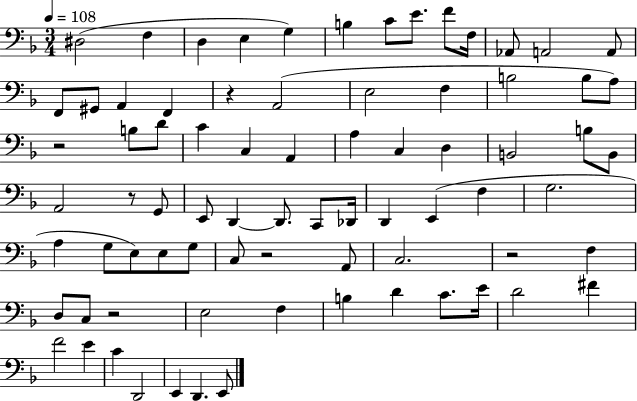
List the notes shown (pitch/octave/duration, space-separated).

D#3/h F3/q D3/q E3/q G3/q B3/q C4/e E4/e. F4/e F3/s Ab2/e A2/h A2/e F2/e G#2/e A2/q F2/q R/q A2/h E3/h F3/q B3/h B3/e A3/e R/h B3/e D4/e C4/q C3/q A2/q A3/q C3/q D3/q B2/h B3/e B2/e A2/h R/e G2/e E2/e D2/q D2/e. C2/e Db2/s D2/q E2/q F3/q G3/h. A3/q G3/e E3/e E3/e G3/e C3/e R/h A2/e C3/h. R/h F3/q D3/e C3/e R/h E3/h F3/q B3/q D4/q C4/e. E4/s D4/h F#4/q F4/h E4/q C4/q D2/h E2/q D2/q. E2/e